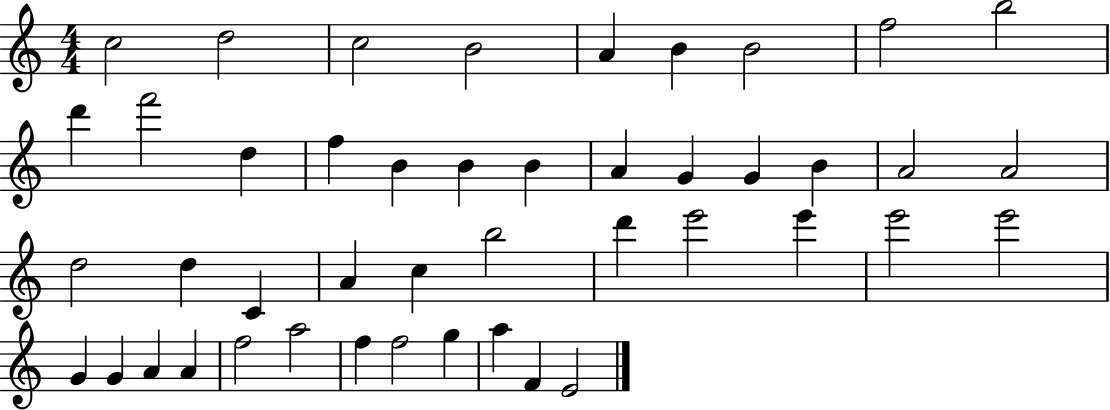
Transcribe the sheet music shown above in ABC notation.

X:1
T:
M:4/4
L:1/8
K:C
c4 d4 | c4 B4 | A2 B2 B4 | f4 b4 |
d'2 f'4 d2 | f2 B2 B2 B2 | A2 G2 G2 B2 | A4 A4 |
d4 d2 C2 | A2 c2 b4 | d'2 e'4 e'2 | e'4 e'4 |
G2 G2 A2 A2 | f4 a4 | f2 f4 g2 | a2 F2 E4 |]